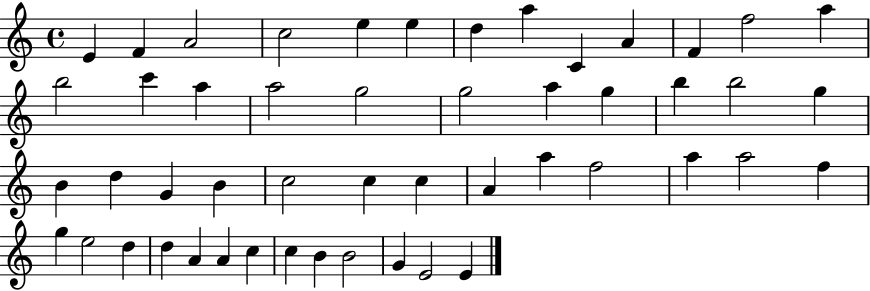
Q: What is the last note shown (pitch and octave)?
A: E4